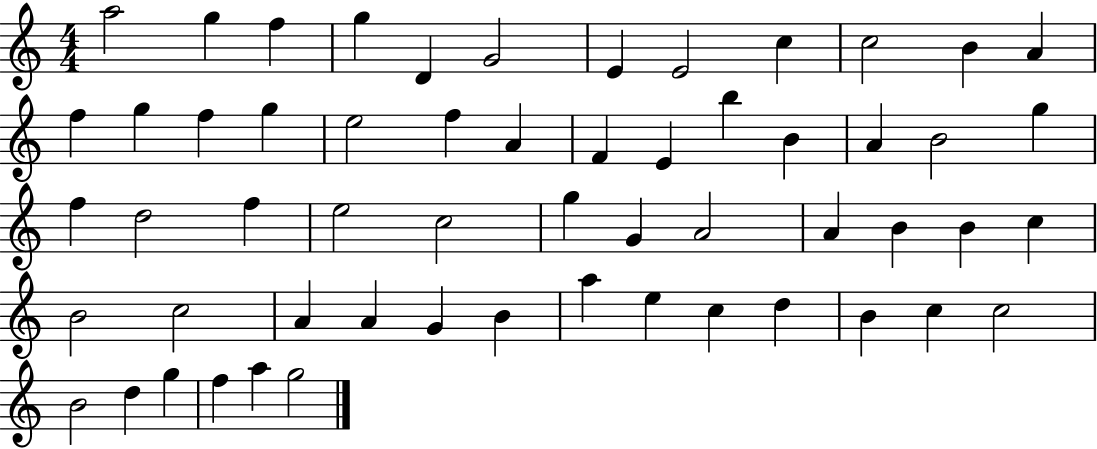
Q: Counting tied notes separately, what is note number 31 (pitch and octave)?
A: C5